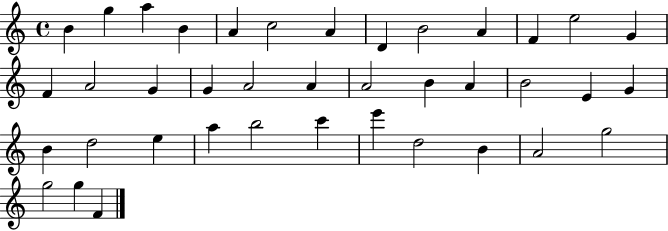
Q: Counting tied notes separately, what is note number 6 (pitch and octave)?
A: C5